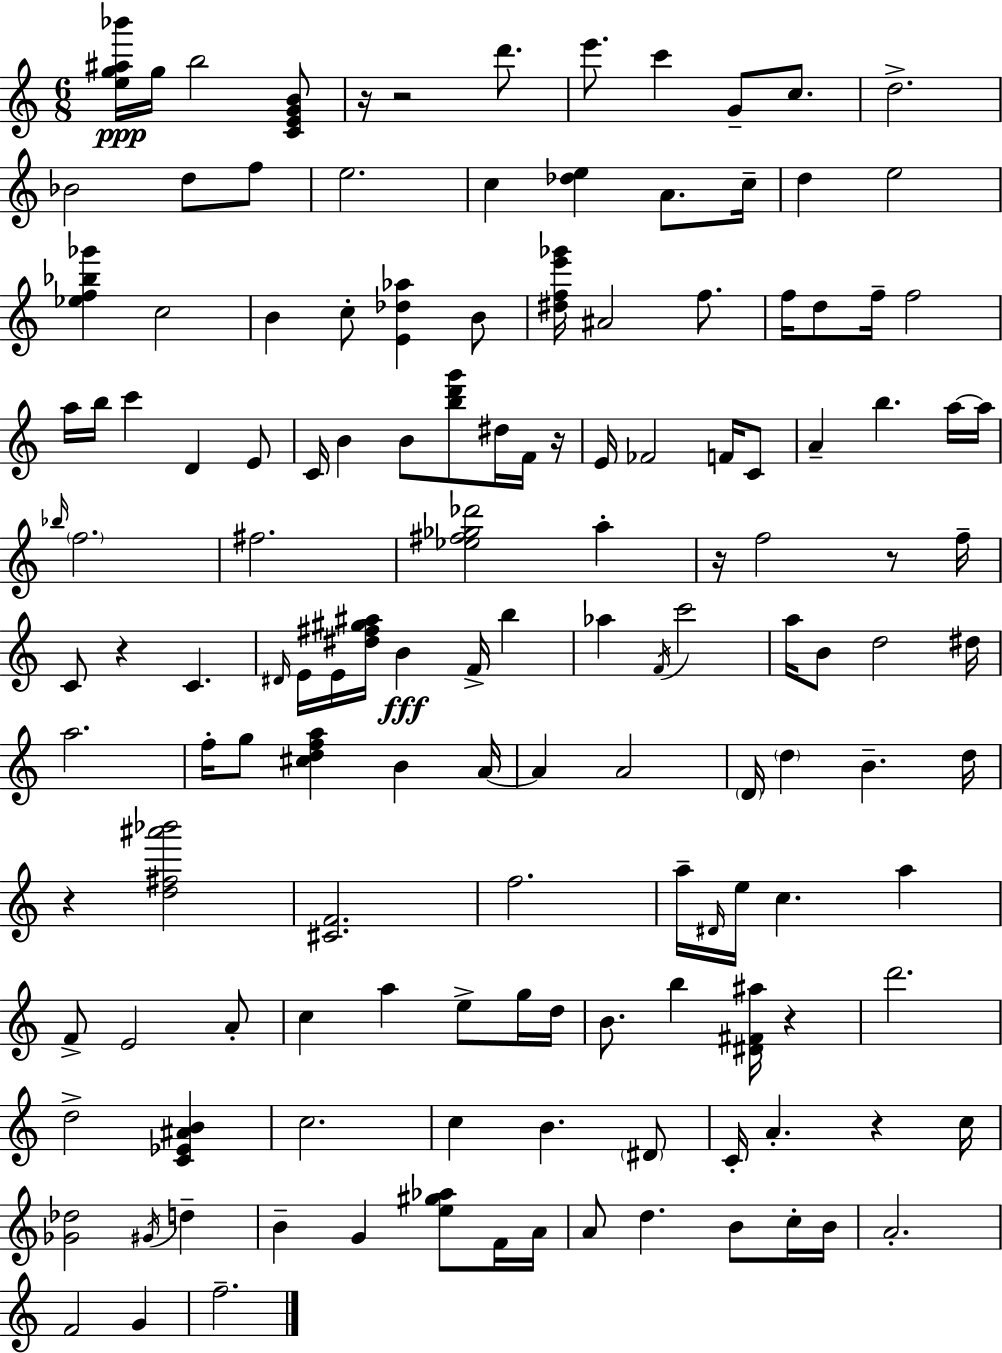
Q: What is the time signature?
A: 6/8